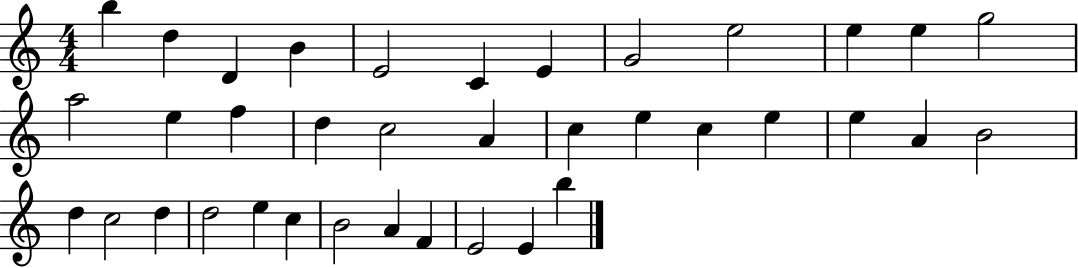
B5/q D5/q D4/q B4/q E4/h C4/q E4/q G4/h E5/h E5/q E5/q G5/h A5/h E5/q F5/q D5/q C5/h A4/q C5/q E5/q C5/q E5/q E5/q A4/q B4/h D5/q C5/h D5/q D5/h E5/q C5/q B4/h A4/q F4/q E4/h E4/q B5/q